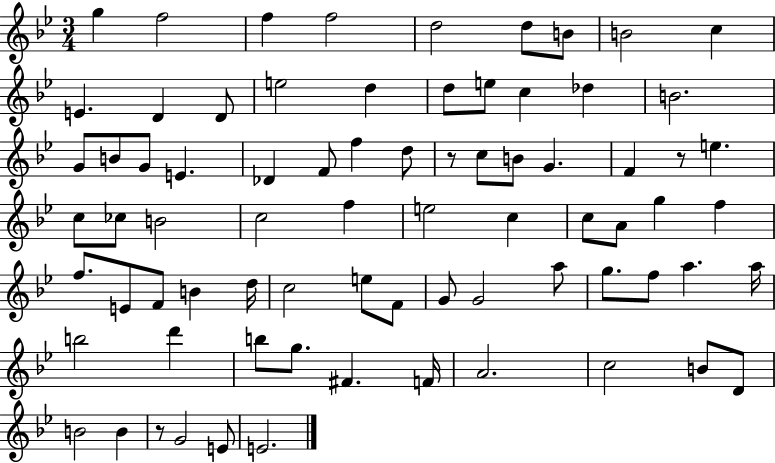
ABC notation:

X:1
T:
M:3/4
L:1/8
K:Bb
g2 f4 | f2 f4 | d4 d =B | =B4 c2 |
=E3 D2 D | =e4 d2 | d =e c2 _d2 | =B6 |
G =B G =E3 | _D2 F f2 =d | z c =B G3 | F2 z =e3 |
c _c =B4 | c4 f2 | =e4 c2 | c A g2 f2 |
f3/2 =E F =B2 d/2 | c4 =e F | G G4 a | g3/2 f a3 a/2 |
=b4 d'2 | =b g3/2 ^F3 =F/2 | A6 | c4 =B D |
=B4 =B2 | z G4 =E | =E6 |]